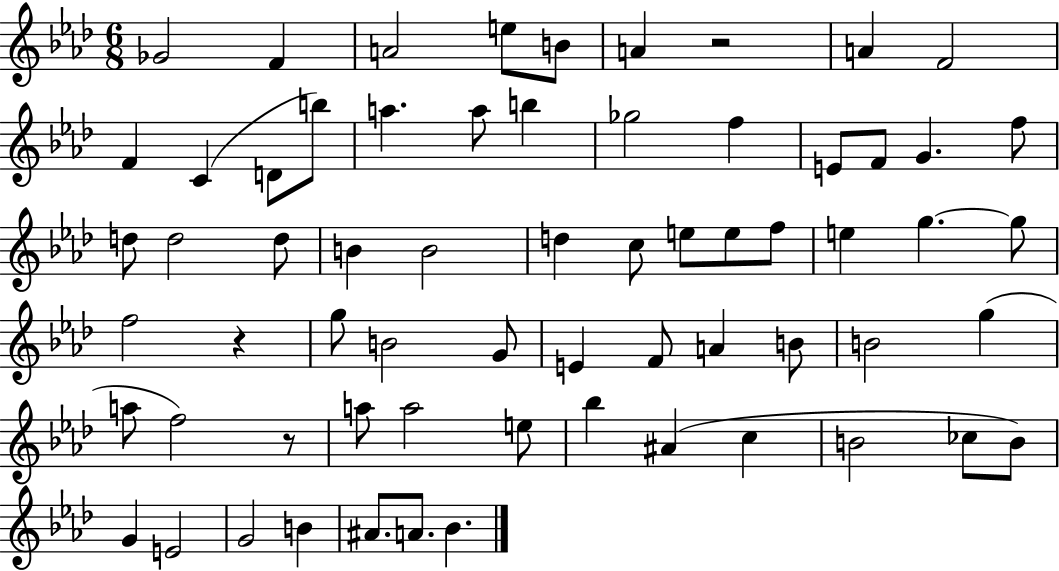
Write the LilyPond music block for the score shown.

{
  \clef treble
  \numericTimeSignature
  \time 6/8
  \key aes \major
  ges'2 f'4 | a'2 e''8 b'8 | a'4 r2 | a'4 f'2 | \break f'4 c'4( d'8 b''8) | a''4. a''8 b''4 | ges''2 f''4 | e'8 f'8 g'4. f''8 | \break d''8 d''2 d''8 | b'4 b'2 | d''4 c''8 e''8 e''8 f''8 | e''4 g''4.~ g''8 | \break f''2 r4 | g''8 b'2 g'8 | e'4 f'8 a'4 b'8 | b'2 g''4( | \break a''8 f''2) r8 | a''8 a''2 e''8 | bes''4 ais'4( c''4 | b'2 ces''8 b'8) | \break g'4 e'2 | g'2 b'4 | ais'8. a'8. bes'4. | \bar "|."
}